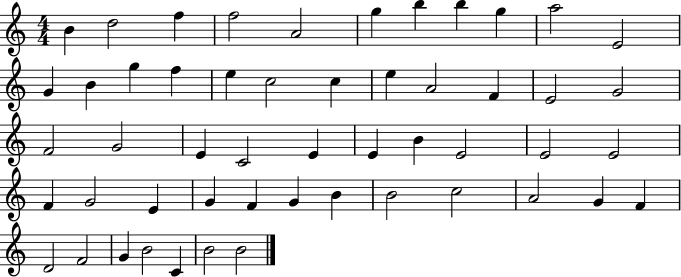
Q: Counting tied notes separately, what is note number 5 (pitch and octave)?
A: A4